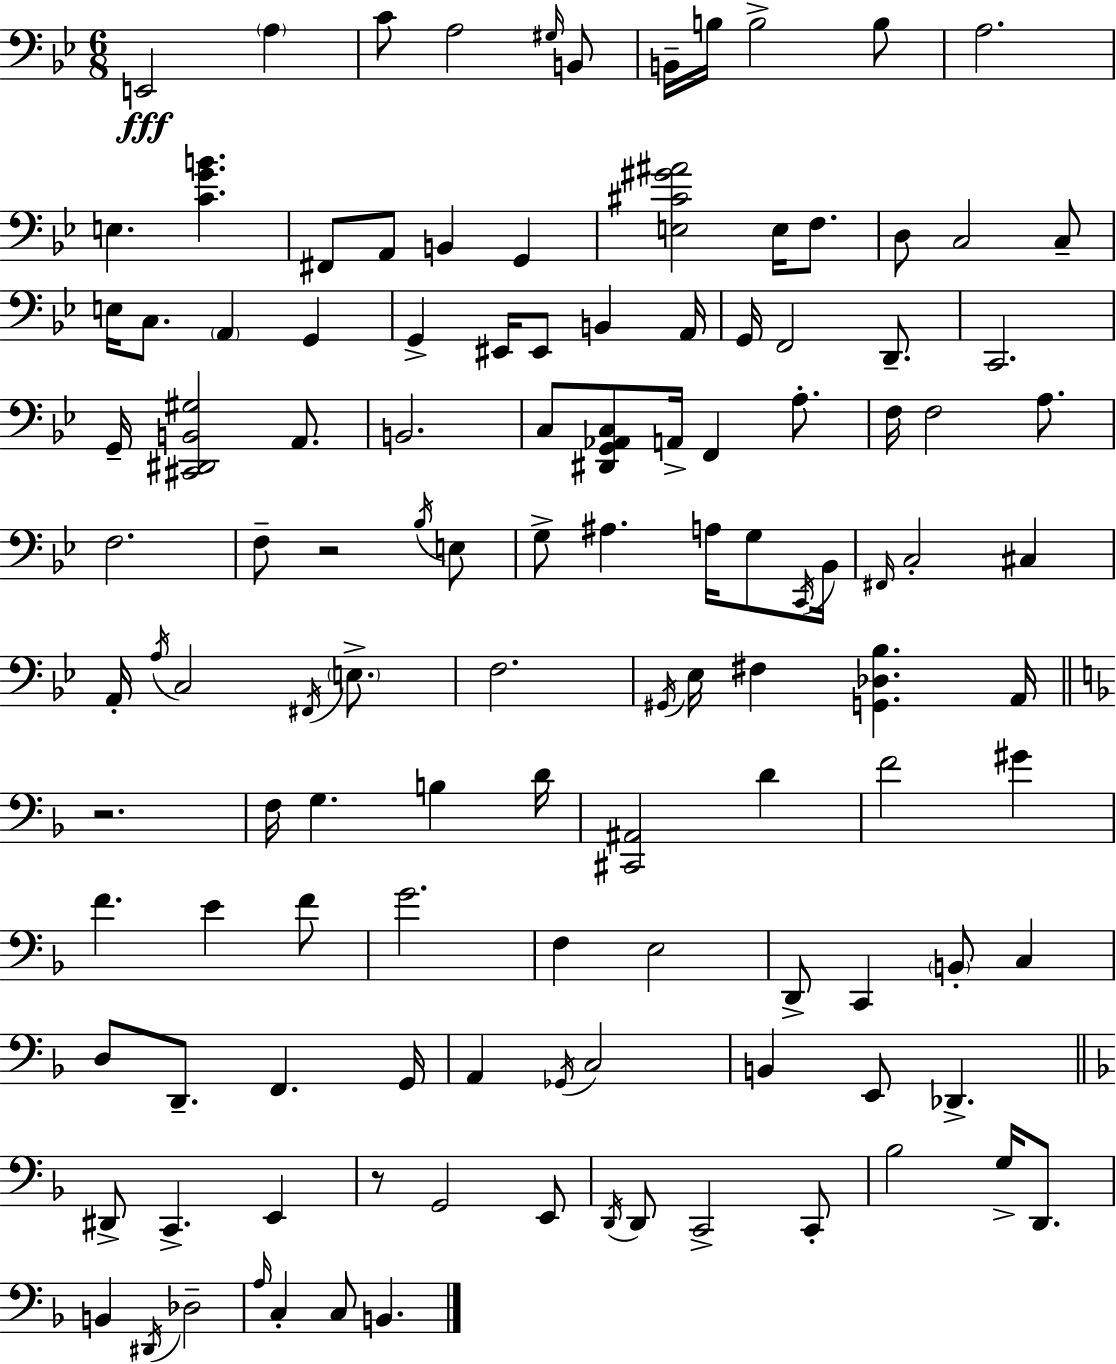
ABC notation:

X:1
T:
M:6/8
L:1/8
K:Gm clef=bass
!fff!=E,,4 A,2 | C A,4 {^G,/2} =B,, | !tenuto!=B,,/2 =B,/2 !accent!=B,4 =B, | A,6 |
=E,3 [CG=B]3 | ^F,, A,, =B,,2 G,,2 | [=E,^C^G^A]4 =E,/2 F,3/2 | D, C,4 !tenuto!C, |
=E,/2 C,3/2 A,,2 G,,2 | !accent!G,,2 ^E,,/2 ^E,, =B,,2 A,,/2 | G,,/2 F,,4 !tenuto!D,,3/2 | C,,6 |
!tenuto!G,,/2 [^C,,^D,,=B,,^G,]4 A,,3/2 | =B,,6 | C, [^D,,G,,_A,,C,] !accent!=A,,/2 F,,2 .=A,3/2 | F,/2 F,4 A,3/2 |
F,6 | !tenuto!F, z4 {/B,/2} =E, | !accent!G, ^A,3 =A,/2 G, {/C,,/2} B,,/2 | {^F,,/2} .C,4 ^C,2 |
.A,,/2 {/A,/2} C,4 {/^F,,/2} !accent!=E,3/2 | F,6 | {/^G,,/2} E,/2 ^F,2 [=G,,_D,B,]3 A,,/2 ||
K:Dm clef=bass
z6 | F,/2 G,3 =B,2 D/2 | [^C,,^A,,]4 D2 | F4 ^G2 |
F3 E2 F | G6 | F,2 E,4 | !accent!D,, C,,2 .=B,, C,2 |
D, !tenuto!D,,3/2 F,,3 G,,/2 | A,,2 {/_G,,/2} C,4 | =B,,2 E,, !accent!_D,,3 ||
K:F clef=bass
!accent!^D,, !accent!C,,3 E,,2 | z G,,4 E,, | {/D,,/2} D,, !accent!C,,4 .C,, | B,4 !accent!G,/2 D,,3/2 |
=B,,2 {/^D,,/2} !tenuto!_D,4 | {A,/2} .C,2 C, =B,,3 |]